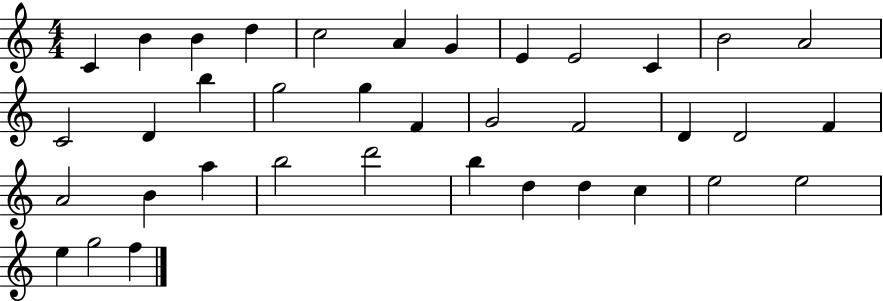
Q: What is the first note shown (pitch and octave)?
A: C4